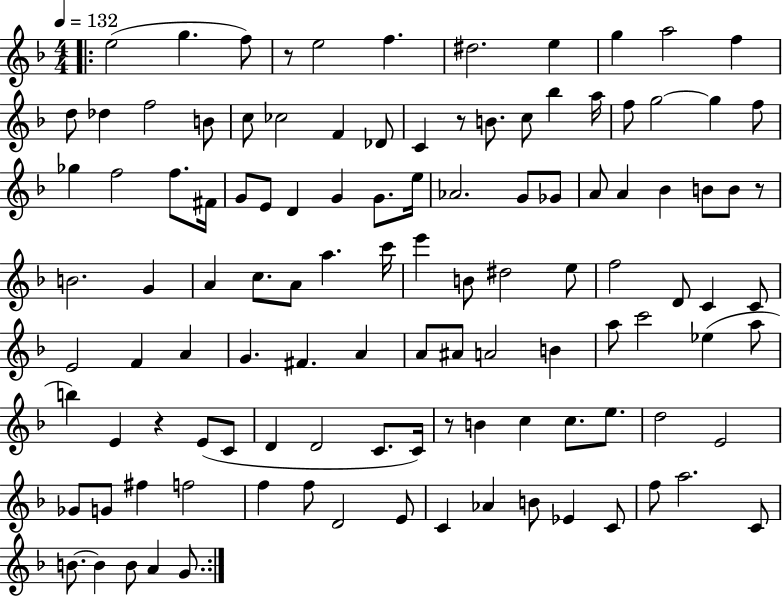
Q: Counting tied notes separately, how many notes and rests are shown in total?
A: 114